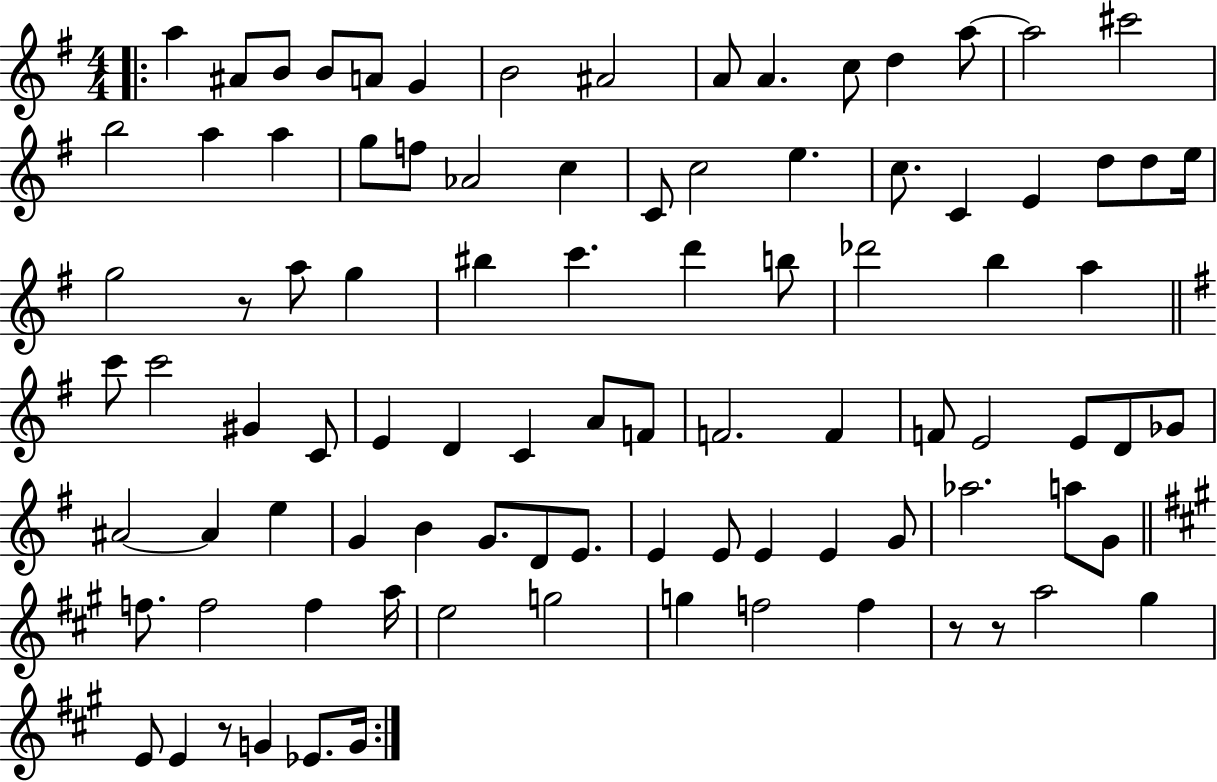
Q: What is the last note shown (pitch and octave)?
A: G4